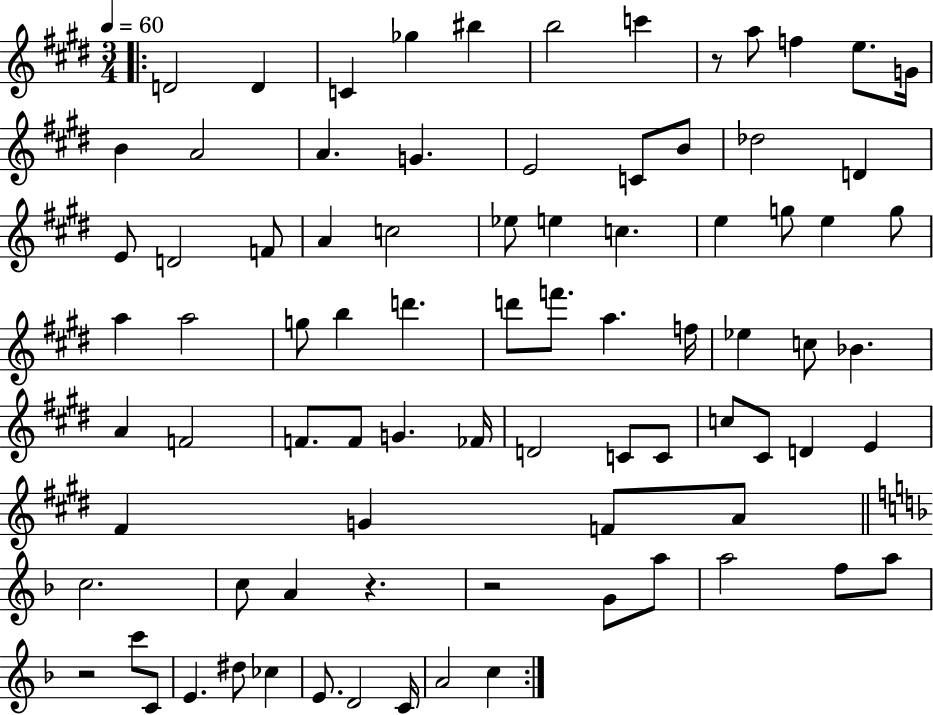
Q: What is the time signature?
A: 3/4